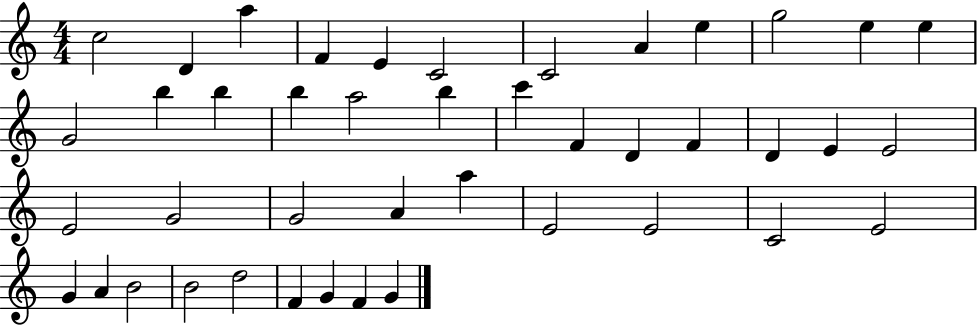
X:1
T:
M:4/4
L:1/8
K:C
c4 D2 a2 | F2 E2 C4 | C4 A2 e2 | g4 e2 e2 |
G4 b2 b2 | b2 a4 b2 | c'2 F2 D2 F2 | D2 E2 E4 |
E4 G4 | G4 A2 a2 | E4 E4 | C4 E4 |
G2 A2 B4 | B4 d4 | F2 G2 F2 G2 |]